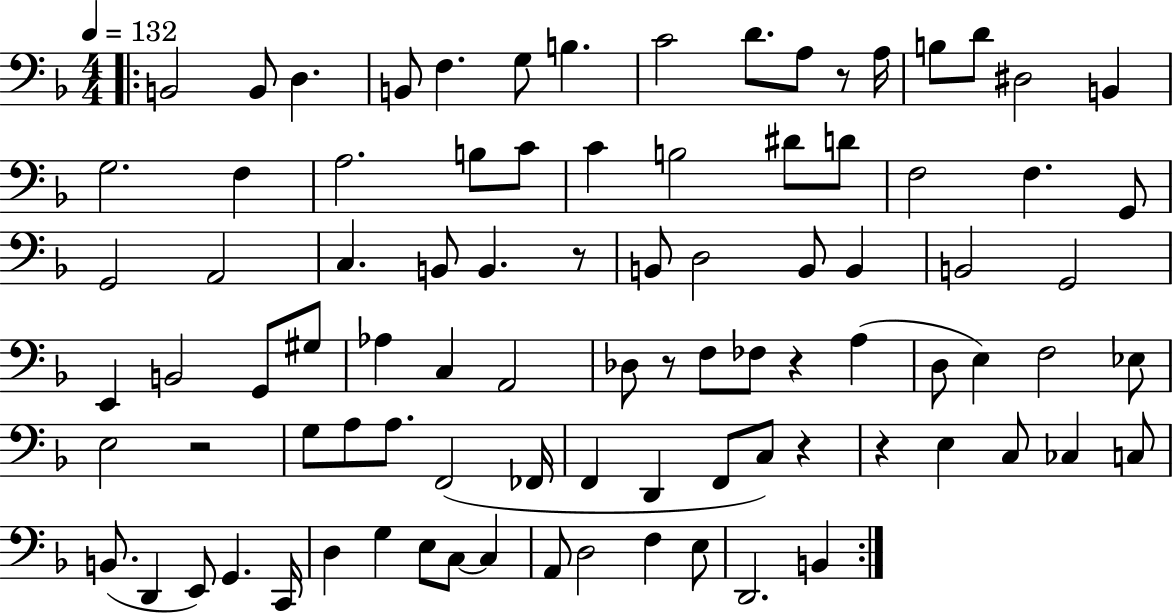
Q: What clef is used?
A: bass